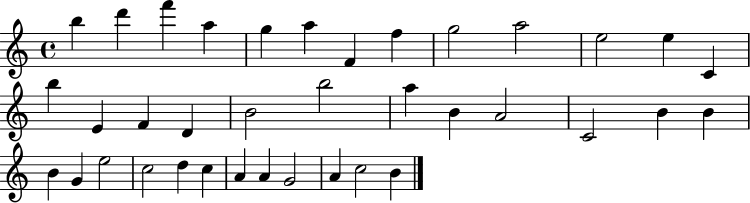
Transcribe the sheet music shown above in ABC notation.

X:1
T:
M:C
L:1/8
K:C
b2 d'2 f'2 a2 | g2 a2 F2 f2 | g4 a4 | e4 e2 C2 |
b2 E2 F2 D2 | B4 b4 | a2 B2 A4 | C4 B2 B2 |
B2 G2 e4 | c4 d2 c2 | A2 A2 G4 | A2 c4 B2 |]